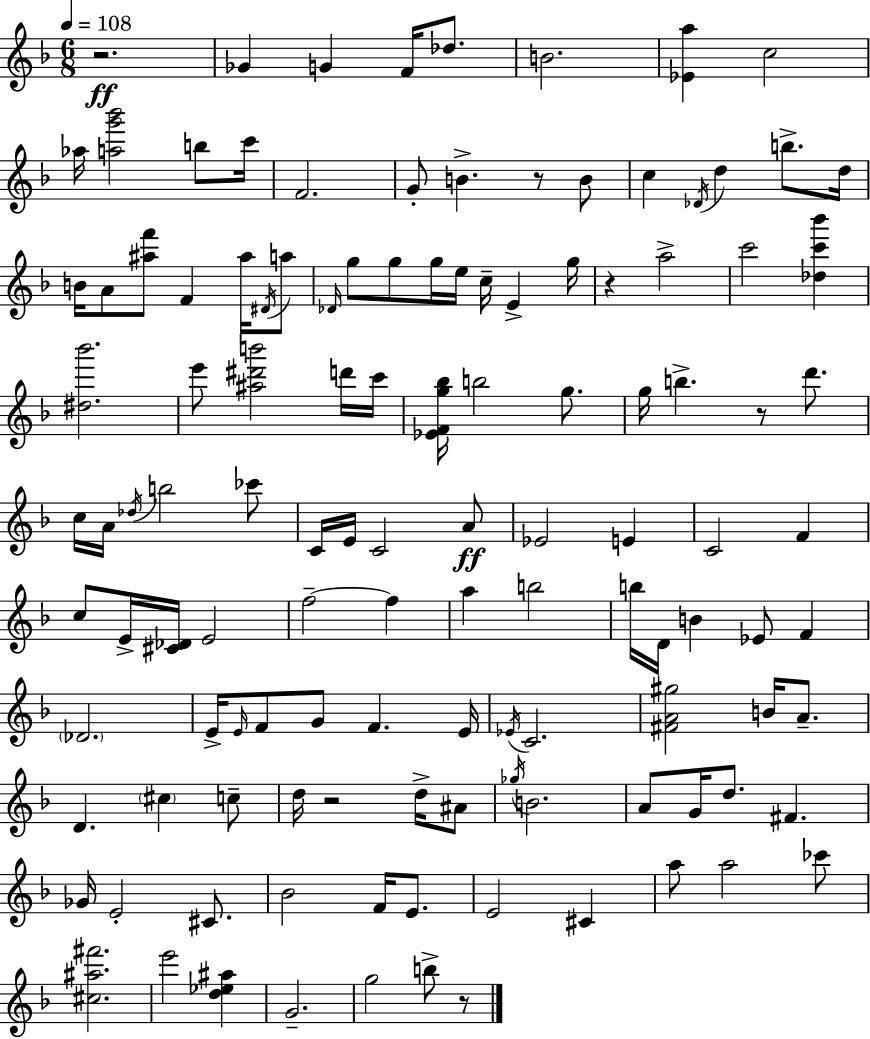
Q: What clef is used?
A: treble